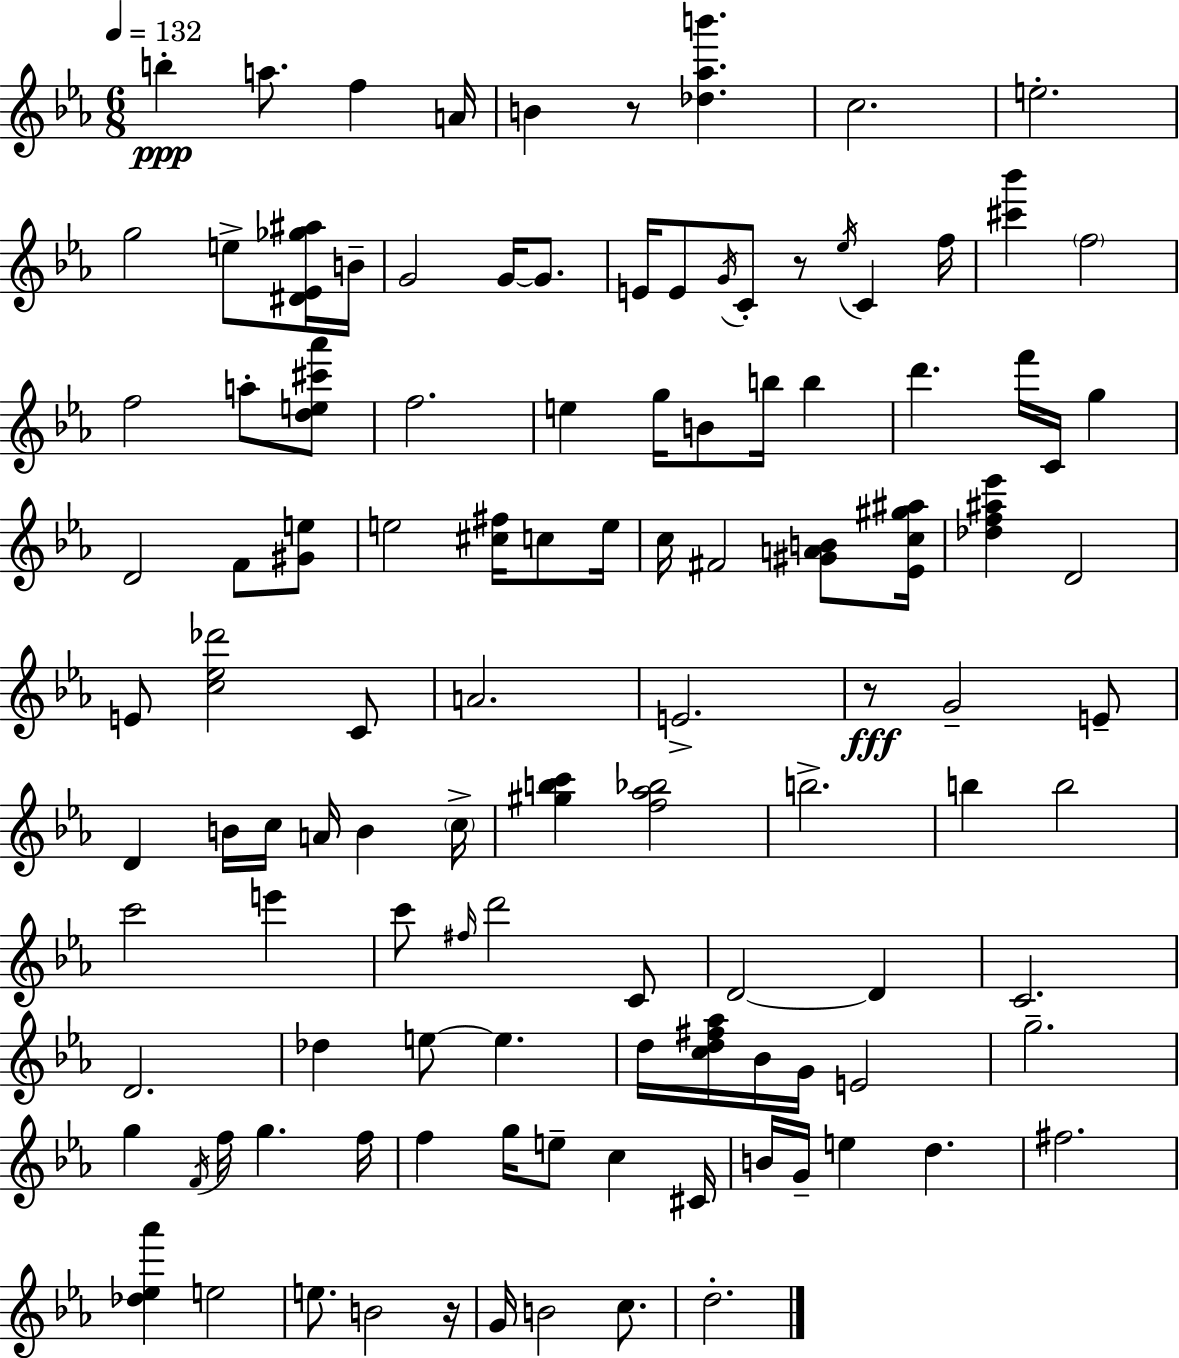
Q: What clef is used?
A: treble